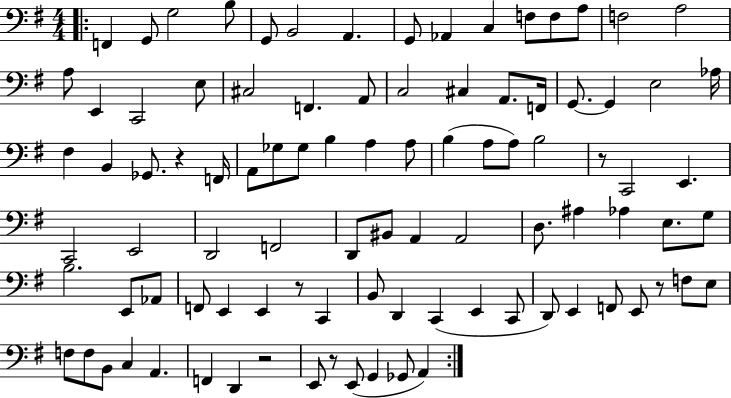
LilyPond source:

{
  \clef bass
  \numericTimeSignature
  \time 4/4
  \key g \major
  \repeat volta 2 { \bar ".|:" f,4 g,8 g2 b8 | g,8 b,2 a,4. | g,8 aes,4 c4 f8 f8 a8 | f2 a2 | \break a8 e,4 c,2 e8 | cis2 f,4. a,8 | c2 cis4 a,8. f,16 | g,8.~ g,4 e2 aes16 | \break fis4 b,4 ges,8. r4 f,16 | a,8 ges8 ges8 b4 a4 a8 | b4( a8 a8) b2 | r8 c,2 e,4. | \break c,2 e,2 | d,2 f,2 | d,8 bis,8 a,4 a,2 | d8. ais4 aes4 e8. g8 | \break b2. e,8 aes,8 | f,8 e,4 e,4 r8 c,4 | b,8 d,4 c,4( e,4 c,8 | d,8) e,4 f,8 e,8 r8 f8 e8 | \break f8 f8 b,8 c4 a,4. | f,4 d,4 r2 | e,8 r8 e,8( g,4 ges,8 a,4) | }
}